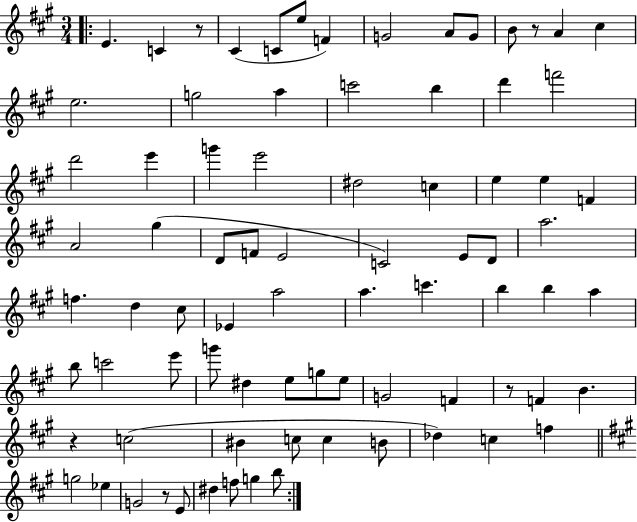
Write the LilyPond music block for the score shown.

{
  \clef treble
  \numericTimeSignature
  \time 3/4
  \key a \major
  \repeat volta 2 { \bar ".|:" e'4. c'4 r8 | cis'4( c'8 e''8 f'4) | g'2 a'8 g'8 | b'8 r8 a'4 cis''4 | \break e''2. | g''2 a''4 | c'''2 b''4 | d'''4 f'''2 | \break d'''2 e'''4 | g'''4 e'''2 | dis''2 c''4 | e''4 e''4 f'4 | \break a'2 gis''4( | d'8 f'8 e'2 | c'2) e'8 d'8 | a''2. | \break f''4. d''4 cis''8 | ees'4 a''2 | a''4. c'''4. | b''4 b''4 a''4 | \break b''8 c'''2 e'''8 | g'''8 dis''4 e''8 g''8 e''8 | g'2 f'4 | r8 f'4 b'4. | \break r4 c''2( | bis'4 c''8 c''4 b'8 | des''4) c''4 f''4 | \bar "||" \break \key a \major g''2 ees''4 | g'2 r8 e'8 | dis''4 f''8 g''4 b''8 | }
}